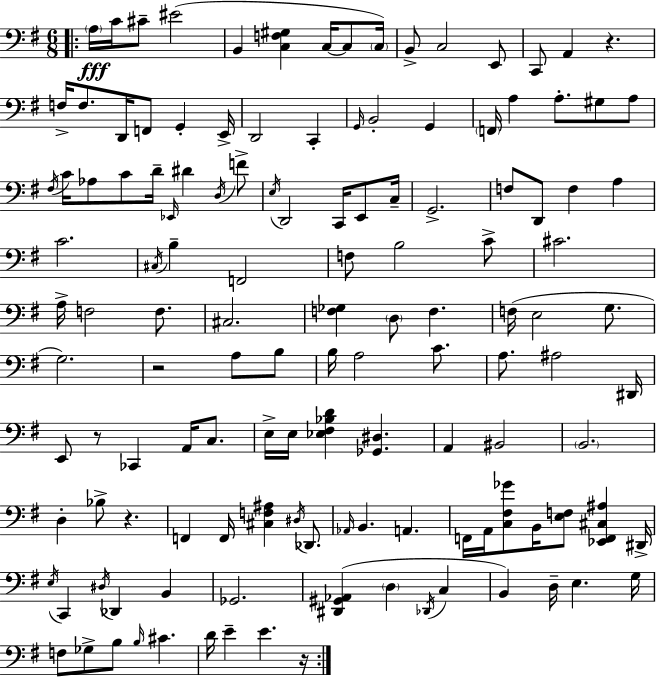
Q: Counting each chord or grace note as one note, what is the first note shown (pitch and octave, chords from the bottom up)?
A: A3